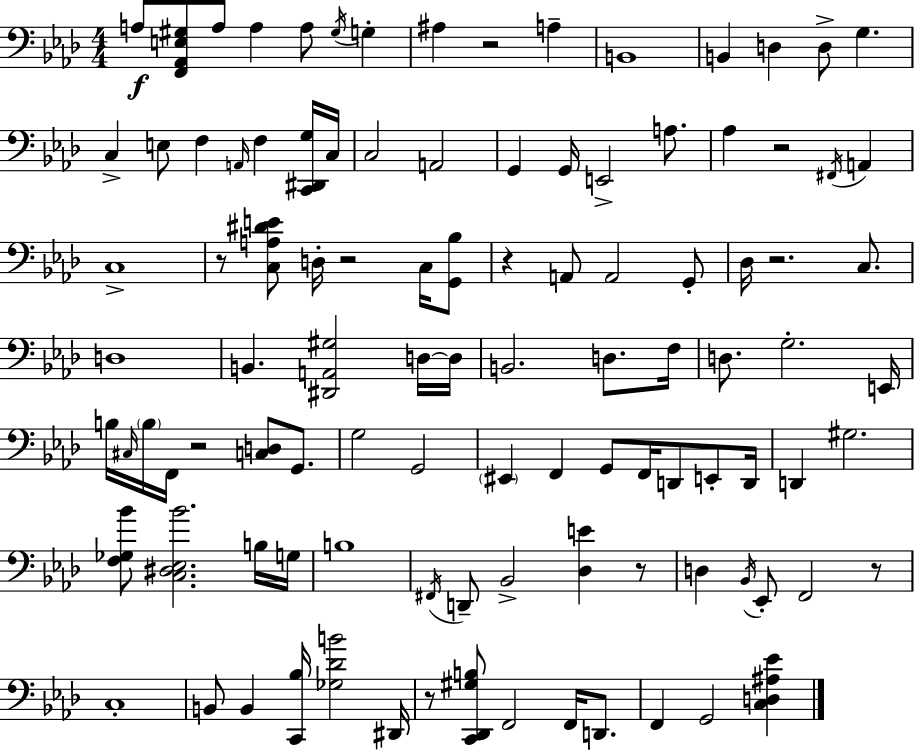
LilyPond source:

{
  \clef bass
  \numericTimeSignature
  \time 4/4
  \key f \minor
  a8\f <f, aes, e gis>8 a8 a4 a8 \acciaccatura { gis16 } g4-. | ais4 r2 a4-- | b,1 | b,4 d4 d8-> g4. | \break c4-> e8 f4 \grace { a,16 } f4 <c, dis, g>16 c16 | c2 a,2 | g,4 g,16 e,2-> a8. | aes4 r2 \acciaccatura { fis,16 } a,4 | \break c1-> | r8 <c a dis' e'>8 d16-. r2 c16 <g, bes>8 | r4 a,8 a,2 g,8-. | des16 r2. c8. | \break d1 | b,4. <dis, a, gis>2 d16~ d16 | b,2. d8. f16 | d8. g2.-. e,16 | \break b16 \grace { cis16 } \parenthesize b16 f,16 r2 <c d>8 g,8. | g2 g,2 | \parenthesize eis,4 f,4 g,8 f,16 d,8 e,8-. d,16 | d,4 gis2. | \break <f ges bes'>8 <c dis ees bes'>2. b16 g16 | b1 | \acciaccatura { fis,16 } d,8-- bes,2-> <des e'>4 r8 | d4 \acciaccatura { bes,16 } ees,8-. f,2 r8 | \break c1-. | b,8 b,4 <c, bes>16 <ges des' b'>2 dis,16 | r8 <c, des, gis b>8 f,2 f,16 d,8. | f,4 g,2 <c d ais ees'>4 | \break \bar "|."
}